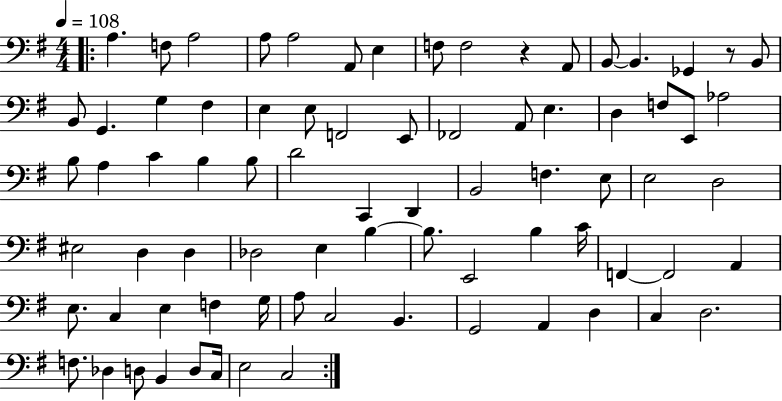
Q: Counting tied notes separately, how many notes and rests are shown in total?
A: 78